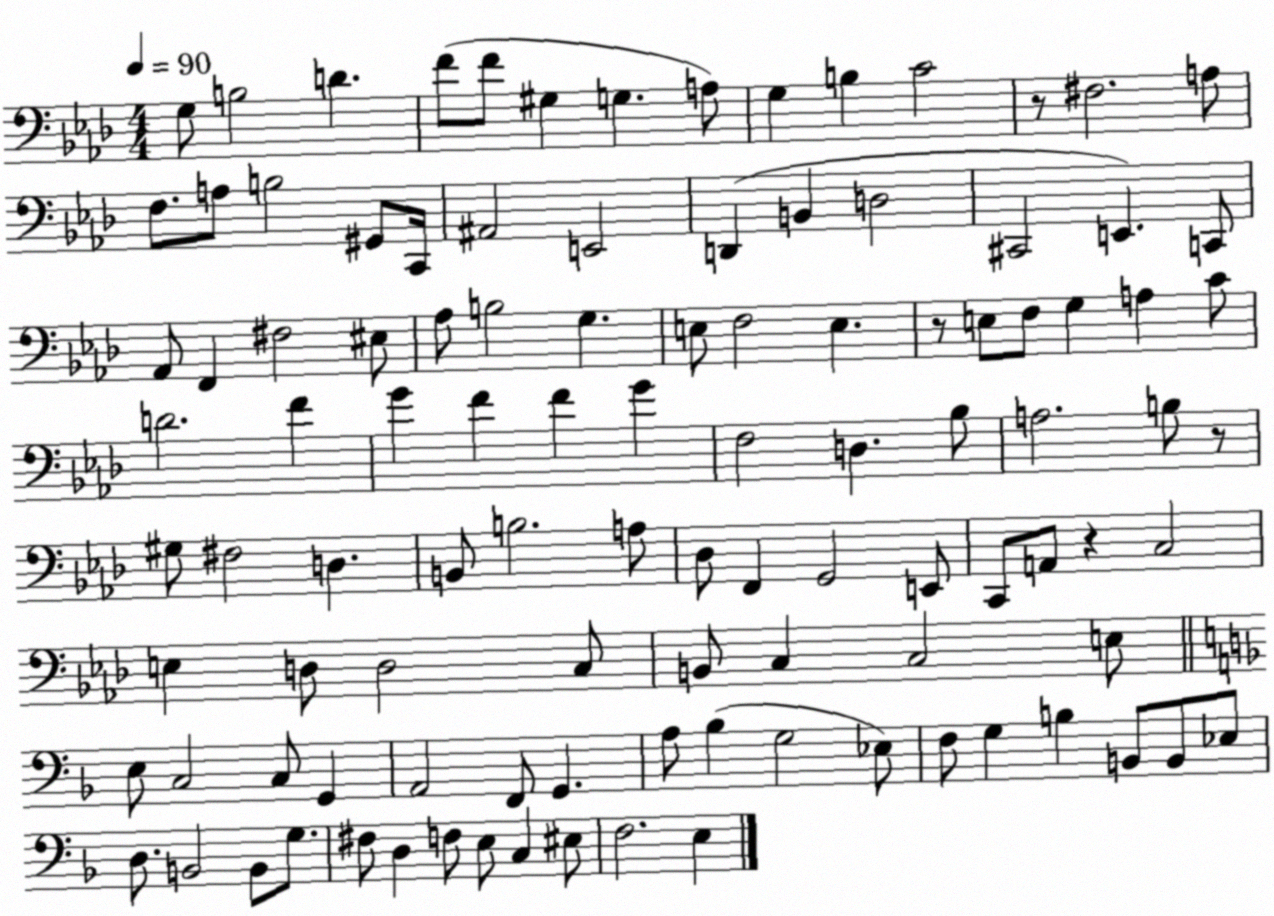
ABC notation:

X:1
T:
M:4/4
L:1/8
Q:1/4=90
K:Ab clef=bass
G, =B,4 =D3 | (F F ^G,2 =G,3 =A,) | G,2 =B,2 C4 | z ^F,6 =A, |
F,3/2 =A, =B,4 ^G,, C,,/2 | ^A,,4 =E,,4 | (=D,,2 =B,,2 =D,4 | ^C,,4 =E,,3) =C,, |
A,, F,,2 ^F,4 ^E, | A, =B,4 G,3 | =E, F,4 =E,3 | z =E, F, G,2 =A,2 C |
=D6 F2 | G2 F2 F2 G2 | F,4 =D,3 B, | =A,6 =B, z |
^G, ^F,4 =D,3 | =B,, =B,6 =A, | D, F,,2 G,,4 =E,, | C,, =A,, z2 C,4 |
=E,2 =D, =D,4 C, | =B,, C,2 C,4 =E, ||
K:F clef=bass
E, C,4 C, G,,2 | A,,4 F,, G,,3 | A, (B,2 G,4 _E,) | F, G,2 =B,2 =B,, =B,, _E, |
D,3/2 =B,,4 =B,, G,3/2 | ^F, D,2 =F, E, C,2 ^E, | F,6 E,2 |]